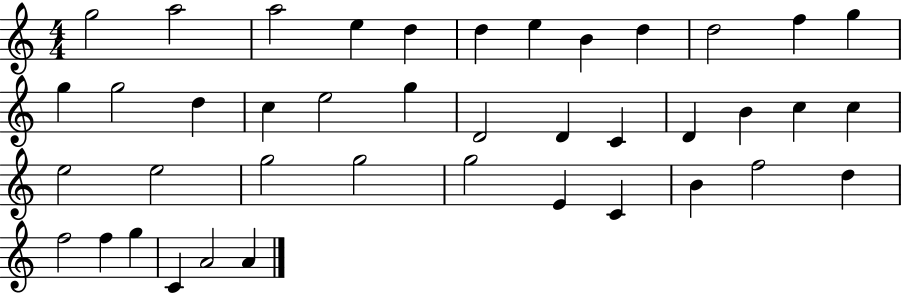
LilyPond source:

{
  \clef treble
  \numericTimeSignature
  \time 4/4
  \key c \major
  g''2 a''2 | a''2 e''4 d''4 | d''4 e''4 b'4 d''4 | d''2 f''4 g''4 | \break g''4 g''2 d''4 | c''4 e''2 g''4 | d'2 d'4 c'4 | d'4 b'4 c''4 c''4 | \break e''2 e''2 | g''2 g''2 | g''2 e'4 c'4 | b'4 f''2 d''4 | \break f''2 f''4 g''4 | c'4 a'2 a'4 | \bar "|."
}